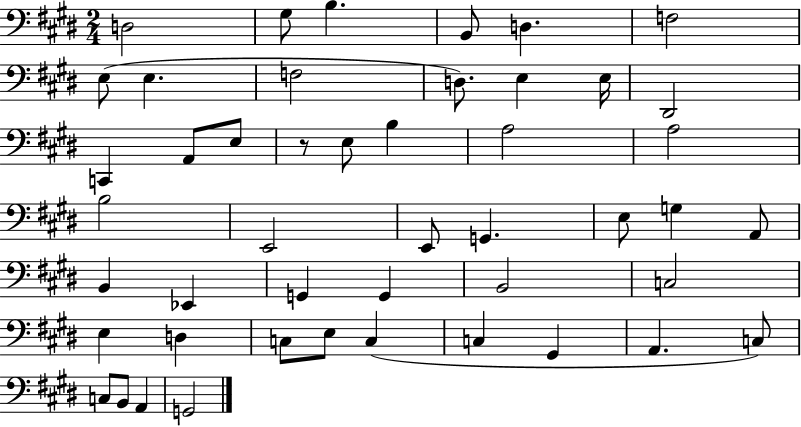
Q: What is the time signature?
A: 2/4